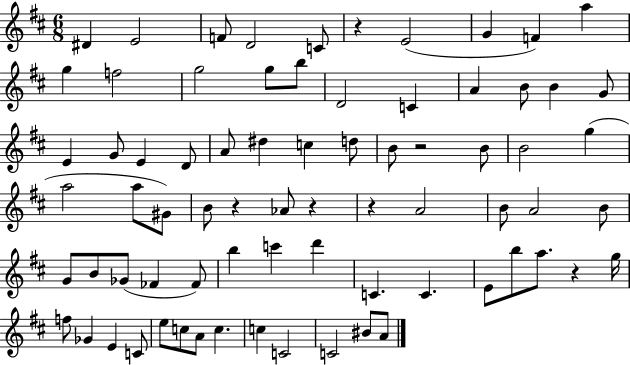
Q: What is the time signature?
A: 6/8